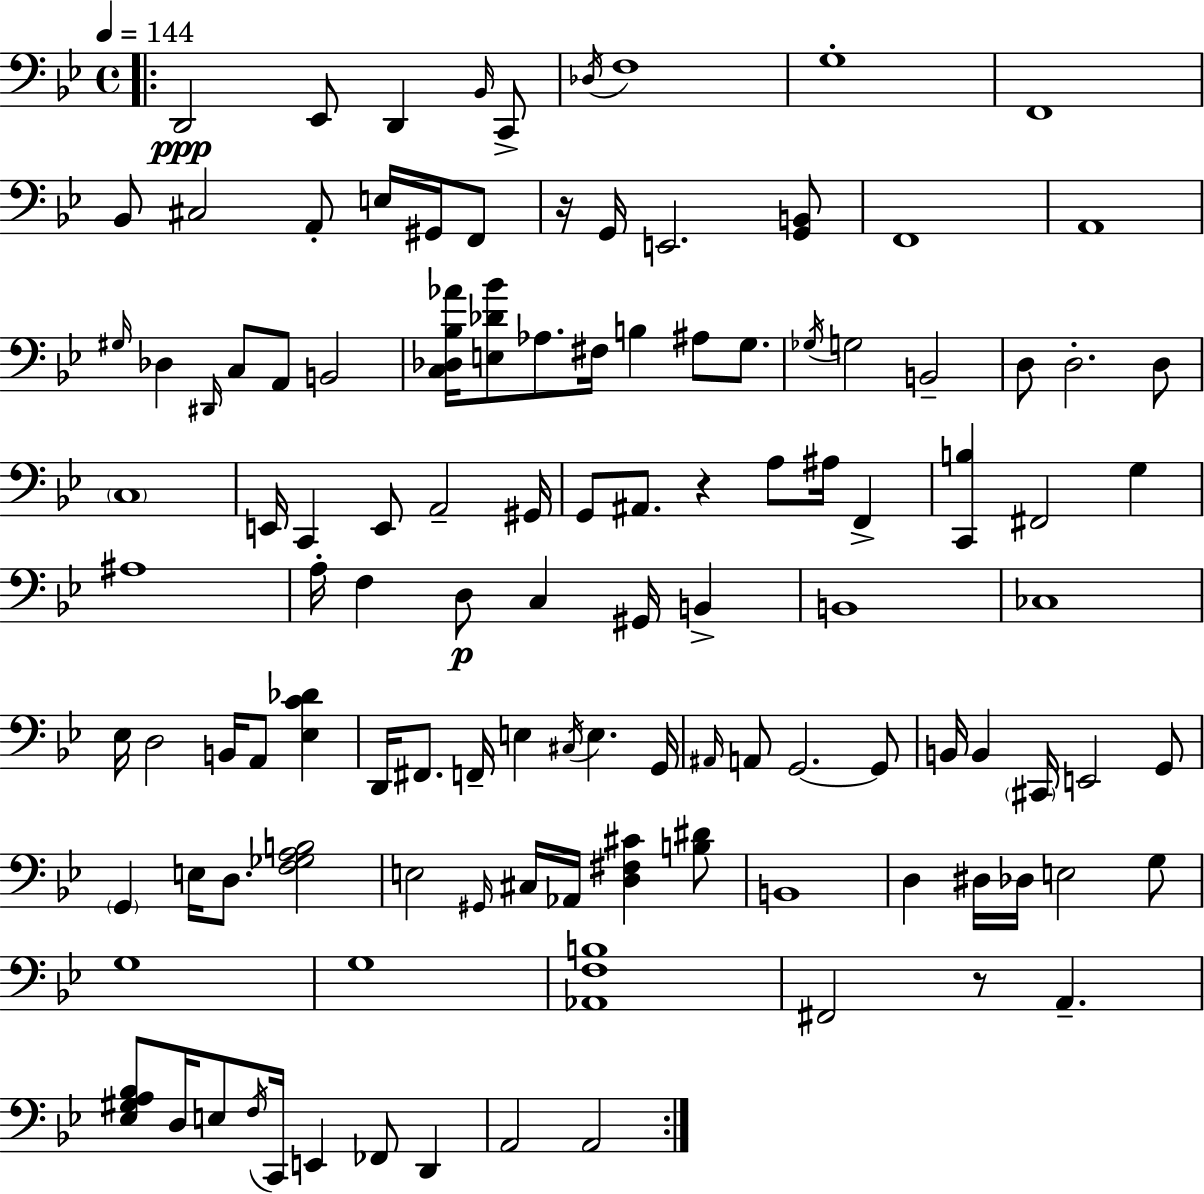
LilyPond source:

{
  \clef bass
  \time 4/4
  \defaultTimeSignature
  \key bes \major
  \tempo 4 = 144
  \repeat volta 2 { \bar ".|:" d,2\ppp ees,8 d,4 \grace { bes,16 } c,8-> | \acciaccatura { des16 } f1 | g1-. | f,1 | \break bes,8 cis2 a,8-. e16 gis,16 f,8 | r16 g,16 e,2. <g, b,>8 | f,1 | a,1 | \break \grace { gis16 } des4 \grace { dis,16 } c8 a,8 b,2 | <c des bes aes'>16 <e des' bes'>8 aes8. fis16 b4 ais8 g8. | \acciaccatura { ges16 } g2 b,2-- | d8 d2.-. d8 | \break \parenthesize c1 | e,16 c,4 e,8 a,2-- gis,16 | g,8 ais,8. r4 a8 ais16 f,4-> | <c, b>4 fis,2 g4 | \break ais1 | a16-. f4 d8\p c4 gis,16 b,4-> | b,1 | ces1 | \break ees16 d2 b,16 a,8 <ees c' des'>4 | d,16 fis,8. f,16-- e4 \acciaccatura { cis16 } e4. g,16 | \grace { ais,16 } a,8 g,2.~ g,8 | b,16 b,4 \parenthesize cis,16 e,2 g,8 | \break \parenthesize g,4 e16 d8. <f ges a b>2 | e2 \grace { gis,16 } cis16 aes,16 <d fis cis'>4 <b dis'>8 | b,1 | d4 dis16 des16 e2 g8 | \break g1 | g1 | <aes, f b>1 | fis,2 r8 a,4.-- | \break <ees gis a bes>8 d16 e8 \acciaccatura { f16 } c,16 e,4 fes,8 d,4 | a,2 a,2 | }
}